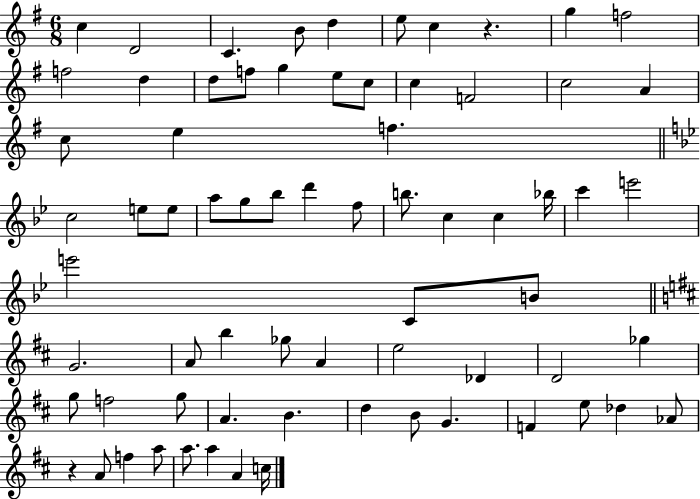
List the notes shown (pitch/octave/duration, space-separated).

C5/q D4/h C4/q. B4/e D5/q E5/e C5/q R/q. G5/q F5/h F5/h D5/q D5/e F5/e G5/q E5/e C5/e C5/q F4/h C5/h A4/q C5/e E5/q F5/q. C5/h E5/e E5/e A5/e G5/e Bb5/e D6/q F5/e B5/e. C5/q C5/q Bb5/s C6/q E6/h E6/h C4/e B4/e G4/h. A4/e B5/q Gb5/e A4/q E5/h Db4/q D4/h Gb5/q G5/e F5/h G5/e A4/q. B4/q. D5/q B4/e G4/q. F4/q E5/e Db5/q Ab4/e R/q A4/e F5/q A5/e A5/e. A5/q A4/q C5/s